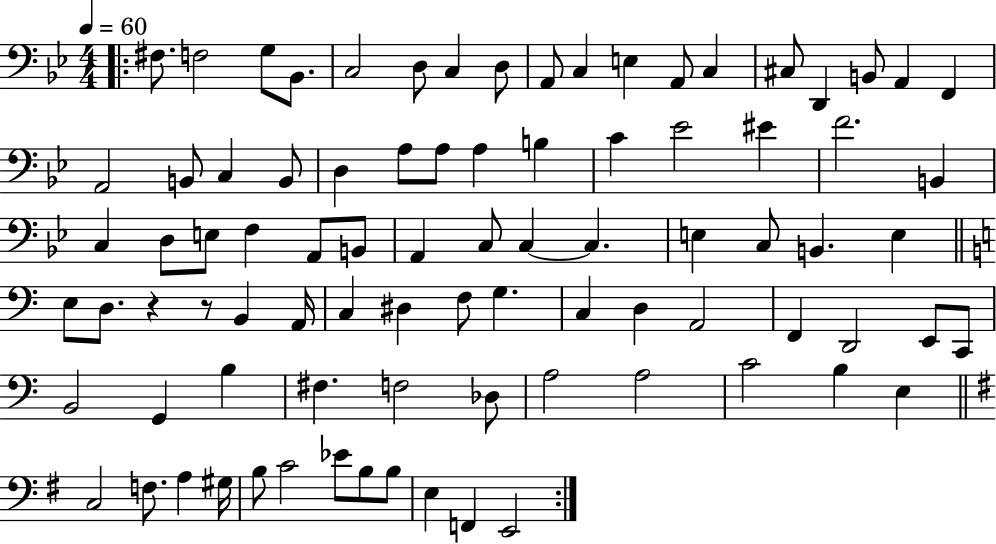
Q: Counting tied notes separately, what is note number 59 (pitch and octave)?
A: D2